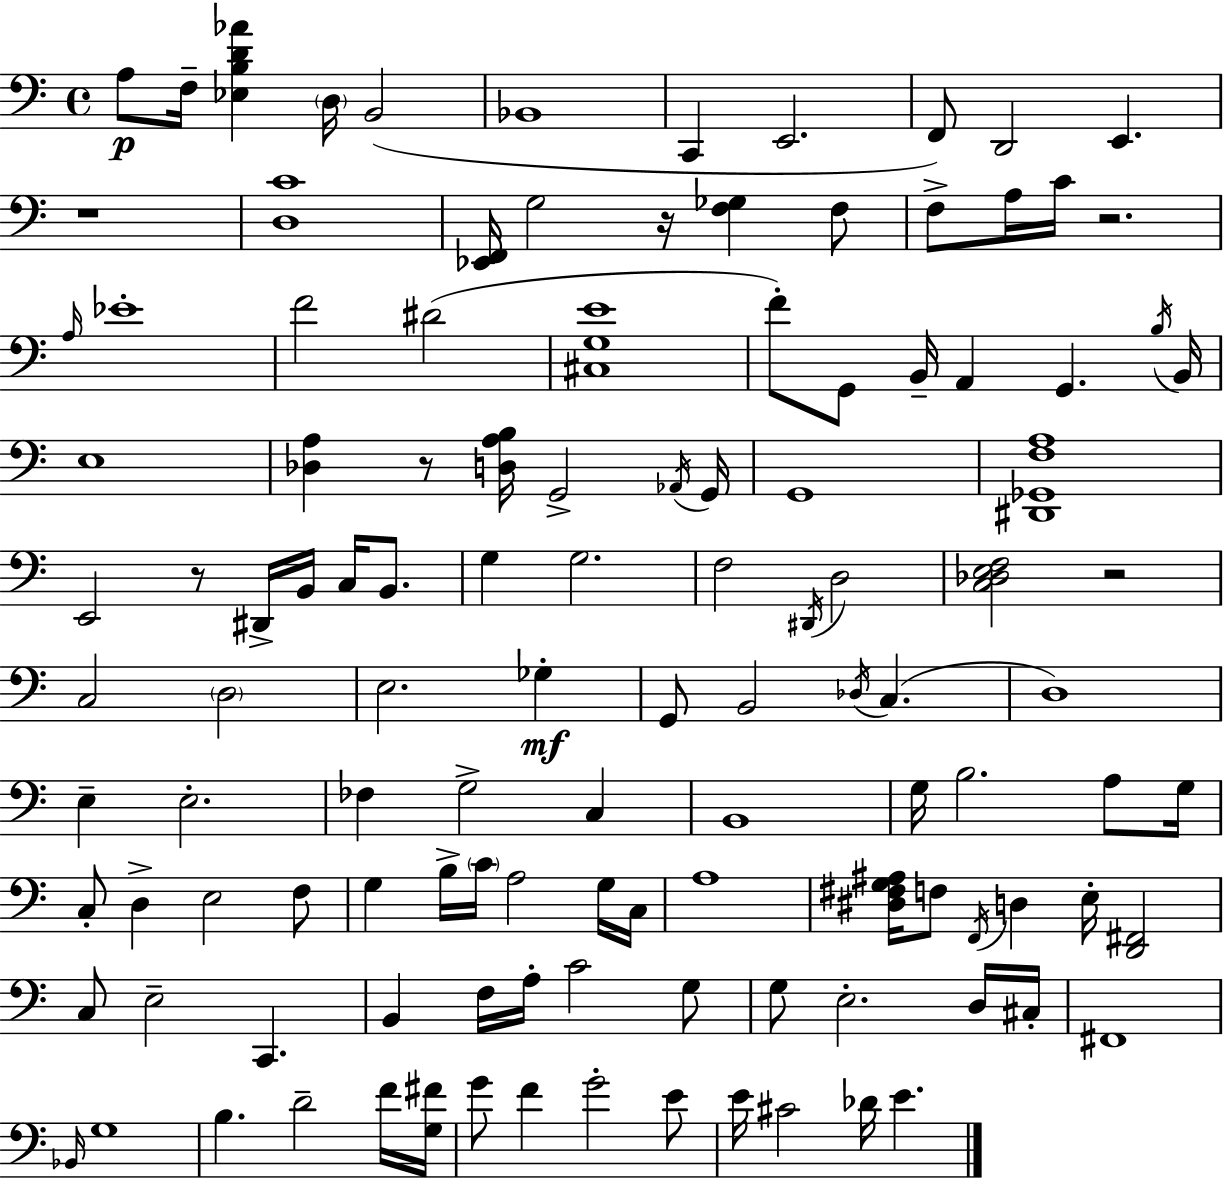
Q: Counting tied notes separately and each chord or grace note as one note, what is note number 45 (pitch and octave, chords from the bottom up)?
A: G3